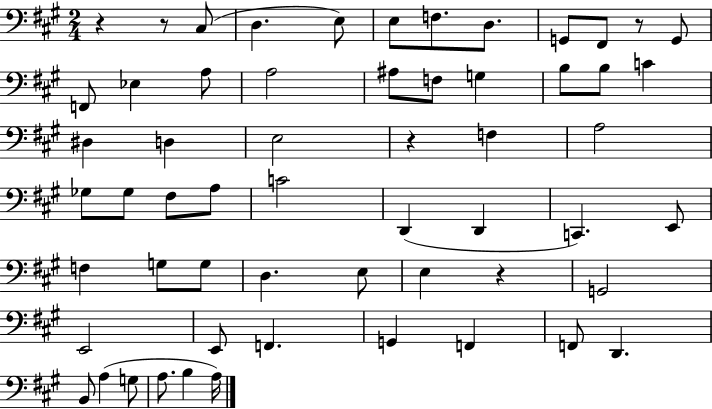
{
  \clef bass
  \numericTimeSignature
  \time 2/4
  \key a \major
  r4 r8 cis8( | d4. e8) | e8 f8. d8. | g,8 fis,8 r8 g,8 | \break f,8 ees4 a8 | a2 | ais8 f8 g4 | b8 b8 c'4 | \break dis4 d4 | e2 | r4 f4 | a2 | \break ges8 ges8 fis8 a8 | c'2 | d,4( d,4 | c,4.) e,8 | \break f4 g8 g8 | d4. e8 | e4 r4 | g,2 | \break e,2 | e,8 f,4. | g,4 f,4 | f,8 d,4. | \break b,8 a4( g8 | a8. b4 a16) | \bar "|."
}